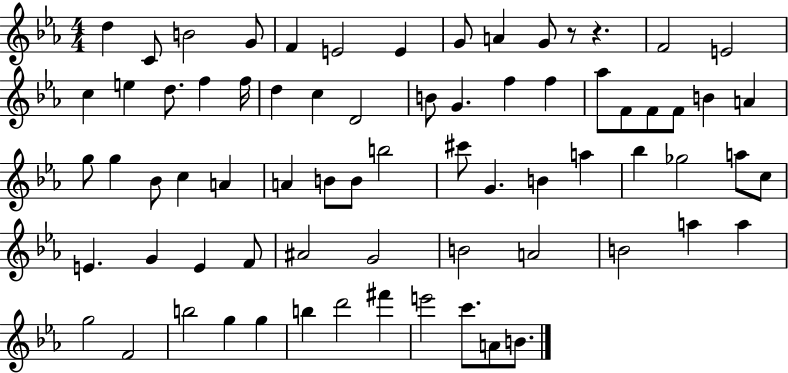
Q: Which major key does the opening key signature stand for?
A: Eb major